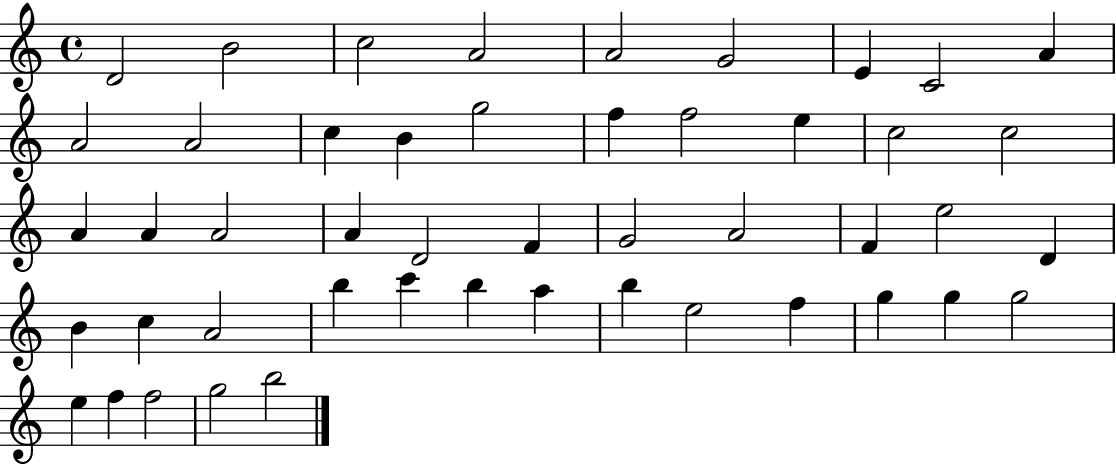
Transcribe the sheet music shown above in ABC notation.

X:1
T:
M:C
L:1/8
K:C
D4 B4 | c4 A4 | A4 G4 | E2 C4 A2 |
A4 A4 | c2 B2 g4 | f2 f4 e2 | c4 c4 |
A2 A2 A4 | A2 D4 F2 | G4 A4 | F2 e4 D2 |
B2 c2 A4 | b2 c'2 b2 a2 | b2 e4 f2 | g2 g2 g4 |
e2 f2 f4 | g4 b4 |]